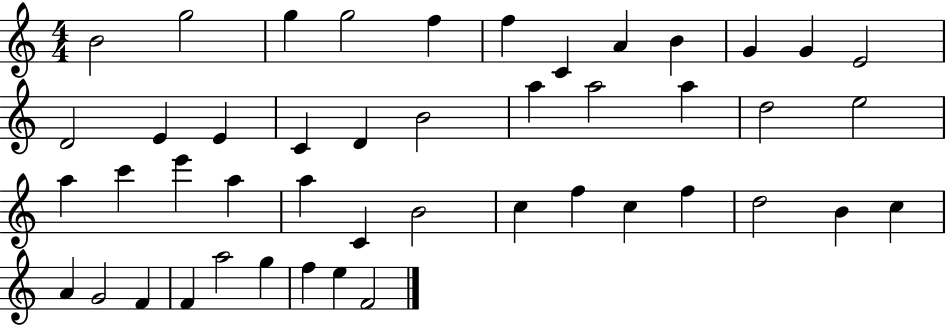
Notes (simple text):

B4/h G5/h G5/q G5/h F5/q F5/q C4/q A4/q B4/q G4/q G4/q E4/h D4/h E4/q E4/q C4/q D4/q B4/h A5/q A5/h A5/q D5/h E5/h A5/q C6/q E6/q A5/q A5/q C4/q B4/h C5/q F5/q C5/q F5/q D5/h B4/q C5/q A4/q G4/h F4/q F4/q A5/h G5/q F5/q E5/q F4/h